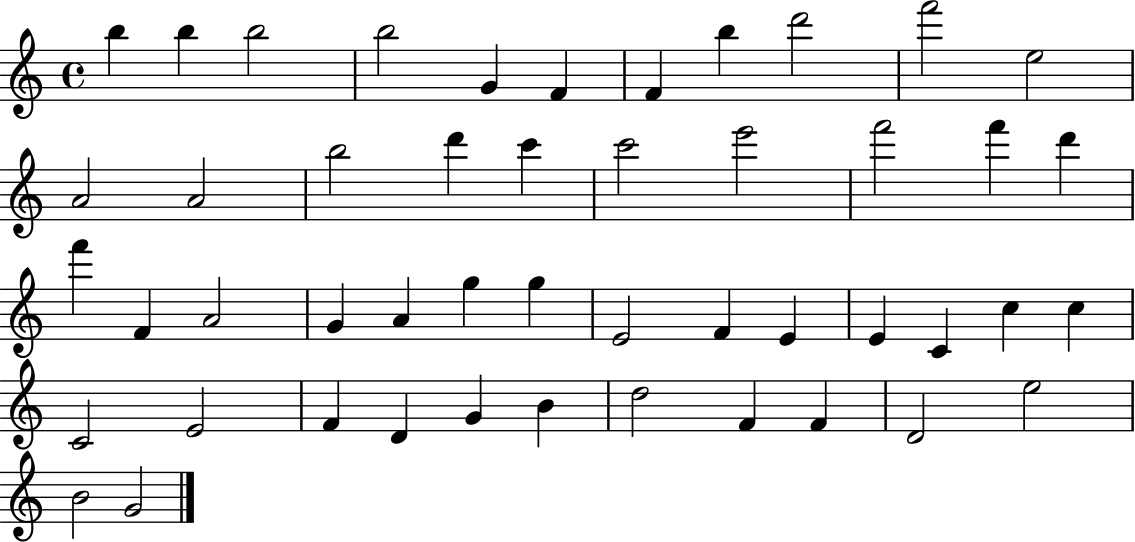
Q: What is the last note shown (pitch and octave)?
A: G4